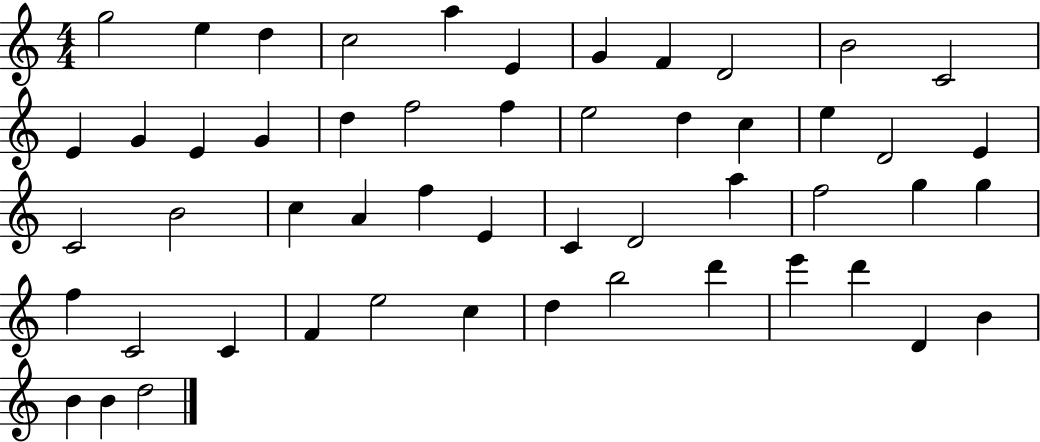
G5/h E5/q D5/q C5/h A5/q E4/q G4/q F4/q D4/h B4/h C4/h E4/q G4/q E4/q G4/q D5/q F5/h F5/q E5/h D5/q C5/q E5/q D4/h E4/q C4/h B4/h C5/q A4/q F5/q E4/q C4/q D4/h A5/q F5/h G5/q G5/q F5/q C4/h C4/q F4/q E5/h C5/q D5/q B5/h D6/q E6/q D6/q D4/q B4/q B4/q B4/q D5/h